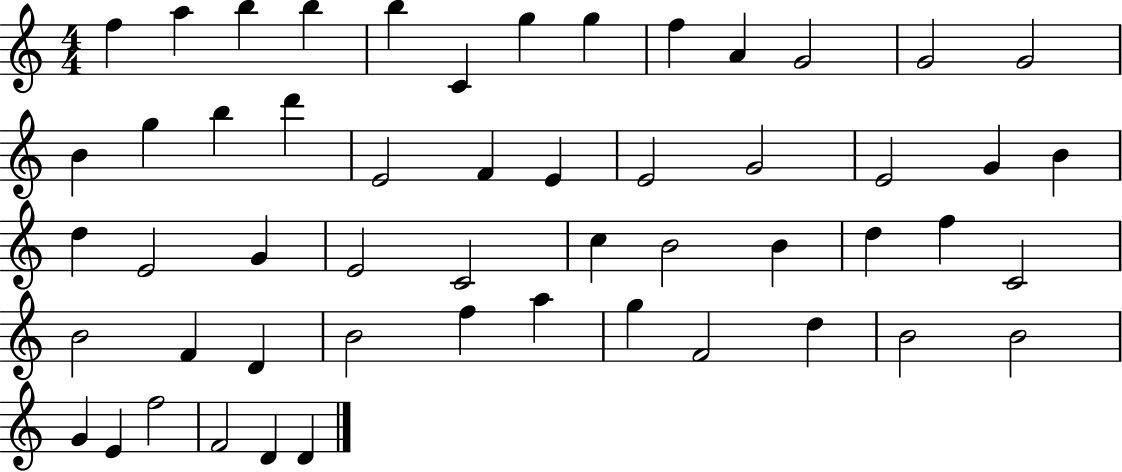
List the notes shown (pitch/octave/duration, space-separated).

F5/q A5/q B5/q B5/q B5/q C4/q G5/q G5/q F5/q A4/q G4/h G4/h G4/h B4/q G5/q B5/q D6/q E4/h F4/q E4/q E4/h G4/h E4/h G4/q B4/q D5/q E4/h G4/q E4/h C4/h C5/q B4/h B4/q D5/q F5/q C4/h B4/h F4/q D4/q B4/h F5/q A5/q G5/q F4/h D5/q B4/h B4/h G4/q E4/q F5/h F4/h D4/q D4/q